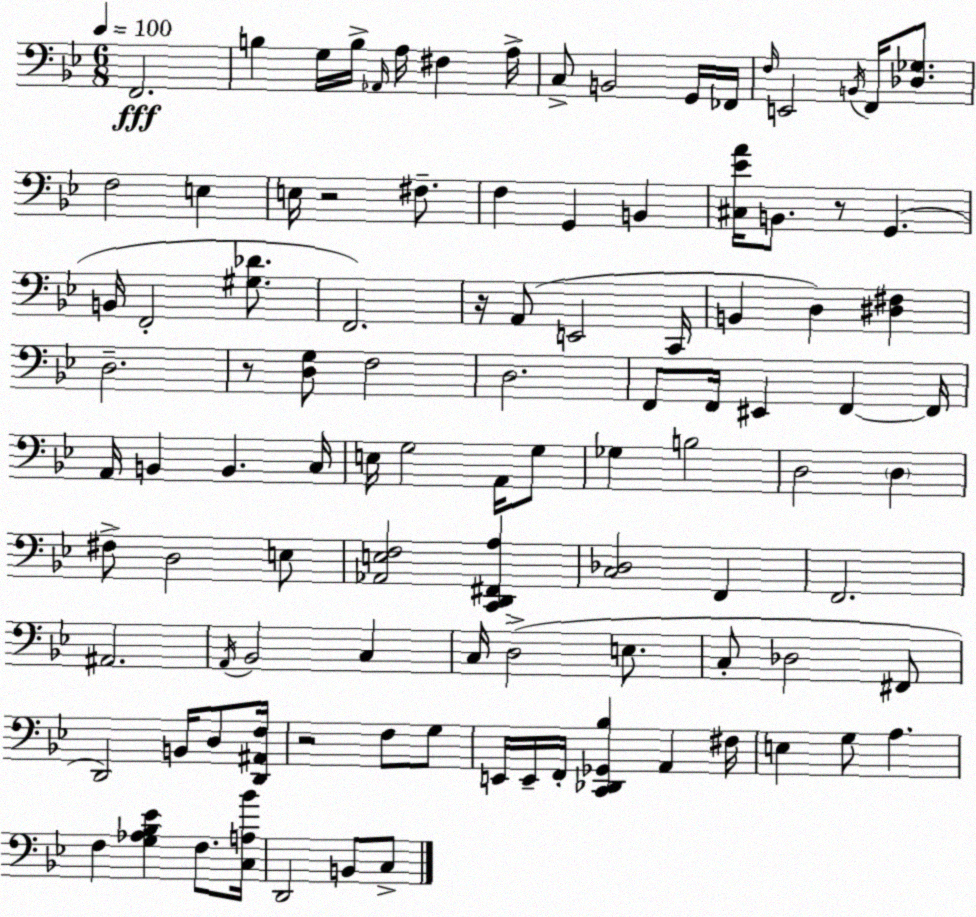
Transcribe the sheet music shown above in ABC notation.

X:1
T:
M:6/8
L:1/8
Q:1/4=100
K:Bb clef=bass
!fff!F,,6 | =B,2 G,/2 !accent!=B,/2 {_A,,/2} =A,/2 ^F,2 !accent!=A,/2 | !accent!C, =B,,4 G,,/2 _F,,/2 | {F,/2} =E,,4 {/=B,,/2} F,,/2 [_D,_G,]3/2 |
F,4 =E,2 | =E,/2 z4 !tenuto!^F,3/2 | F,2 G,,2 =B,,2 | [^C,EA]/2 =B,,3/2 z (G,,3 |
=B,,/2 .F,,4 [^G,_D]3/2 | F,,6) | z/2 (A,, =E,,4 C,,/2 | =B,,2 D,2) [^D,^F,]2 |
!tenuto!D,6 | z [D,G,] F,4 | D,6 | F,, F,,/2 ^E,,2 F,,2- F,,/2 |
A,,/2 =B,,2 =B,,3 C,/2 | =E,/2 G,4 A,,/2 G, | _G,2 =B,4 | D,4 D,2 |
!accent!^F, D,4 =E, | [_A,,=E,F,]4 [C,,D,,^F,,=A,]2 | [C,_D,]4 F,,2 | F,,6 |
^A,,6 | {/A,,/2} B,,4 C,2 | C,/2 (!accent!D,4 =E,3/2 | .C, _D,4 ^F,, |
D,,4) =B,,/2 D, [D,,^A,,F,]/2 | z4 F, G, | =E,,/2 !tenuto!=E,,/2 .F,,/2 [C,,_D,,_G,,B,]2 A,,2 ^F,/2 | =E,2 G, A,3 |
F,2 [G,_A,B,E]2 F,3/2 [C,=A,B]/2 | D,,4 =B,, !accent!C, |]